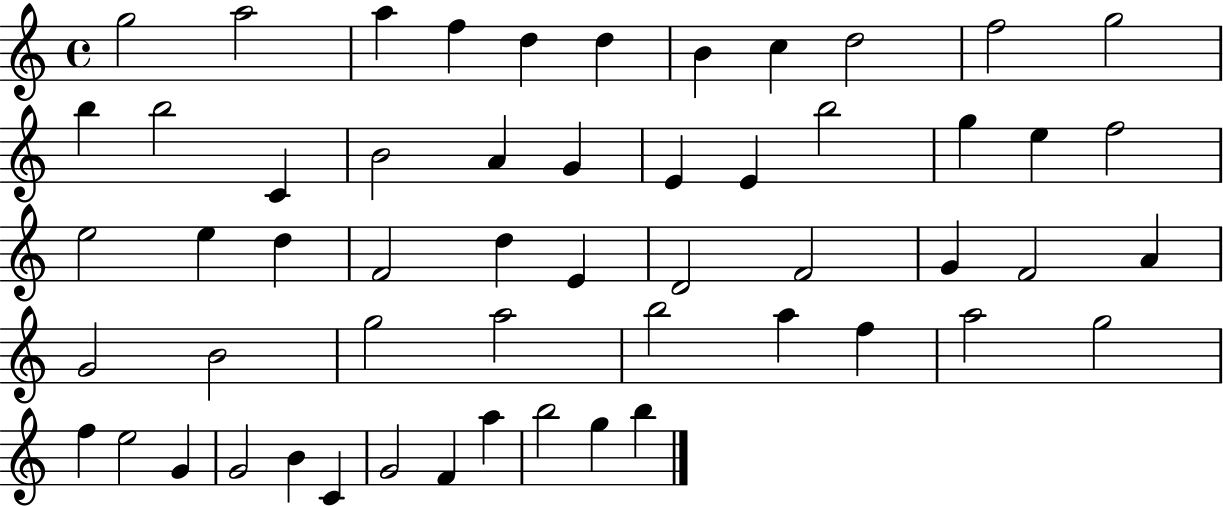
{
  \clef treble
  \time 4/4
  \defaultTimeSignature
  \key c \major
  g''2 a''2 | a''4 f''4 d''4 d''4 | b'4 c''4 d''2 | f''2 g''2 | \break b''4 b''2 c'4 | b'2 a'4 g'4 | e'4 e'4 b''2 | g''4 e''4 f''2 | \break e''2 e''4 d''4 | f'2 d''4 e'4 | d'2 f'2 | g'4 f'2 a'4 | \break g'2 b'2 | g''2 a''2 | b''2 a''4 f''4 | a''2 g''2 | \break f''4 e''2 g'4 | g'2 b'4 c'4 | g'2 f'4 a''4 | b''2 g''4 b''4 | \break \bar "|."
}